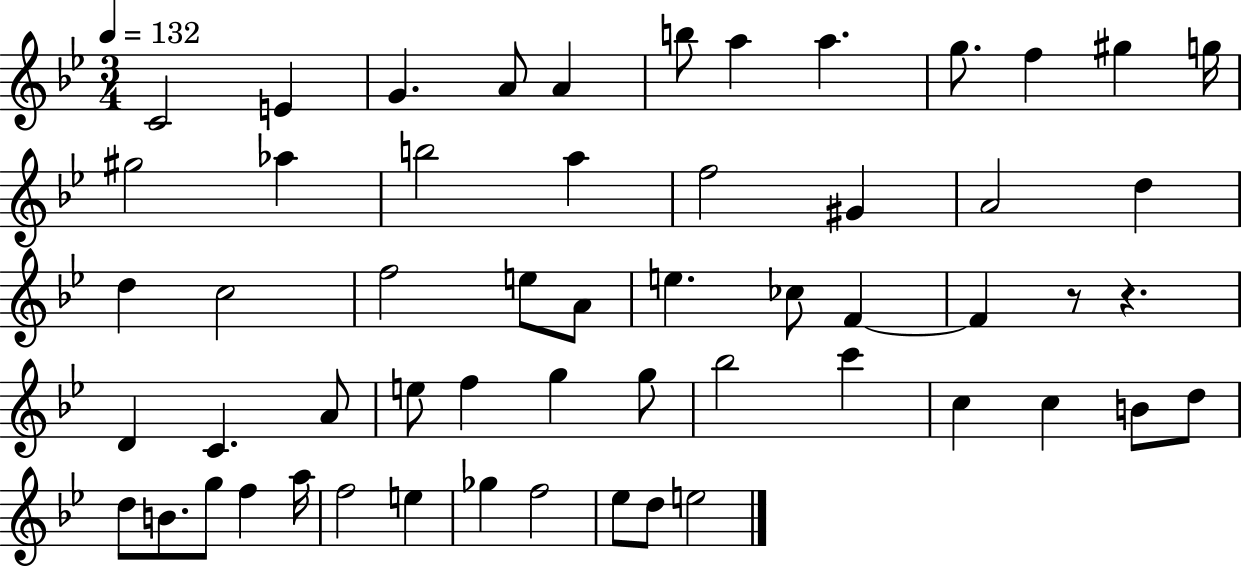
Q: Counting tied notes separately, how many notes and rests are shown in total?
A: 56